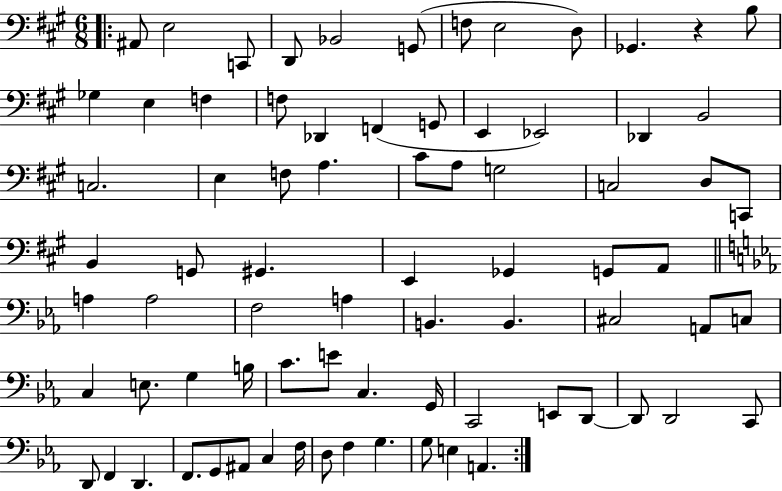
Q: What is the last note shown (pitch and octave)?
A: A2